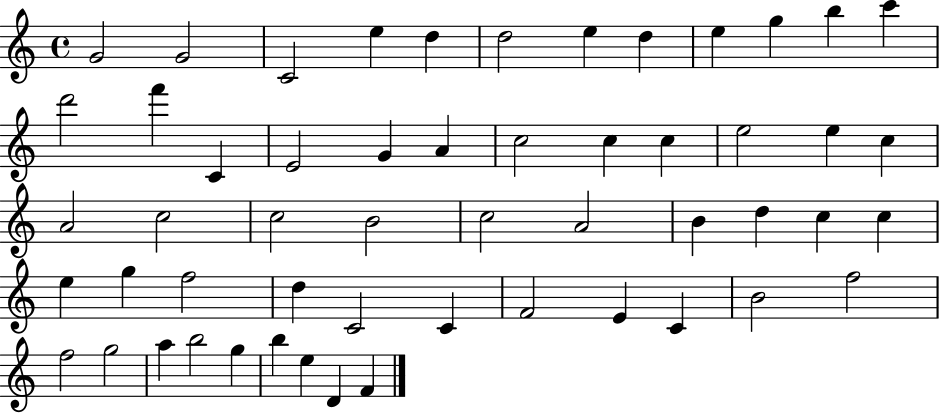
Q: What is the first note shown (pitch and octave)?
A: G4